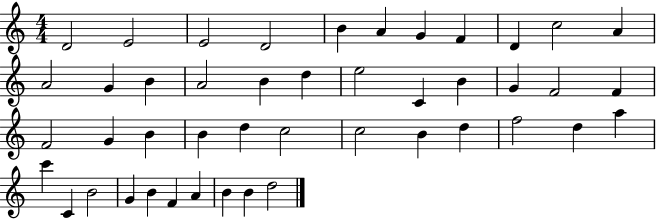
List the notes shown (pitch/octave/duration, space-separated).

D4/h E4/h E4/h D4/h B4/q A4/q G4/q F4/q D4/q C5/h A4/q A4/h G4/q B4/q A4/h B4/q D5/q E5/h C4/q B4/q G4/q F4/h F4/q F4/h G4/q B4/q B4/q D5/q C5/h C5/h B4/q D5/q F5/h D5/q A5/q C6/q C4/q B4/h G4/q B4/q F4/q A4/q B4/q B4/q D5/h